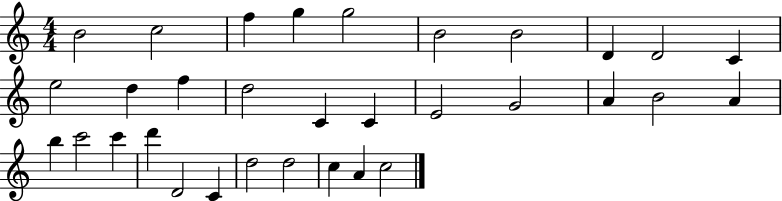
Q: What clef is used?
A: treble